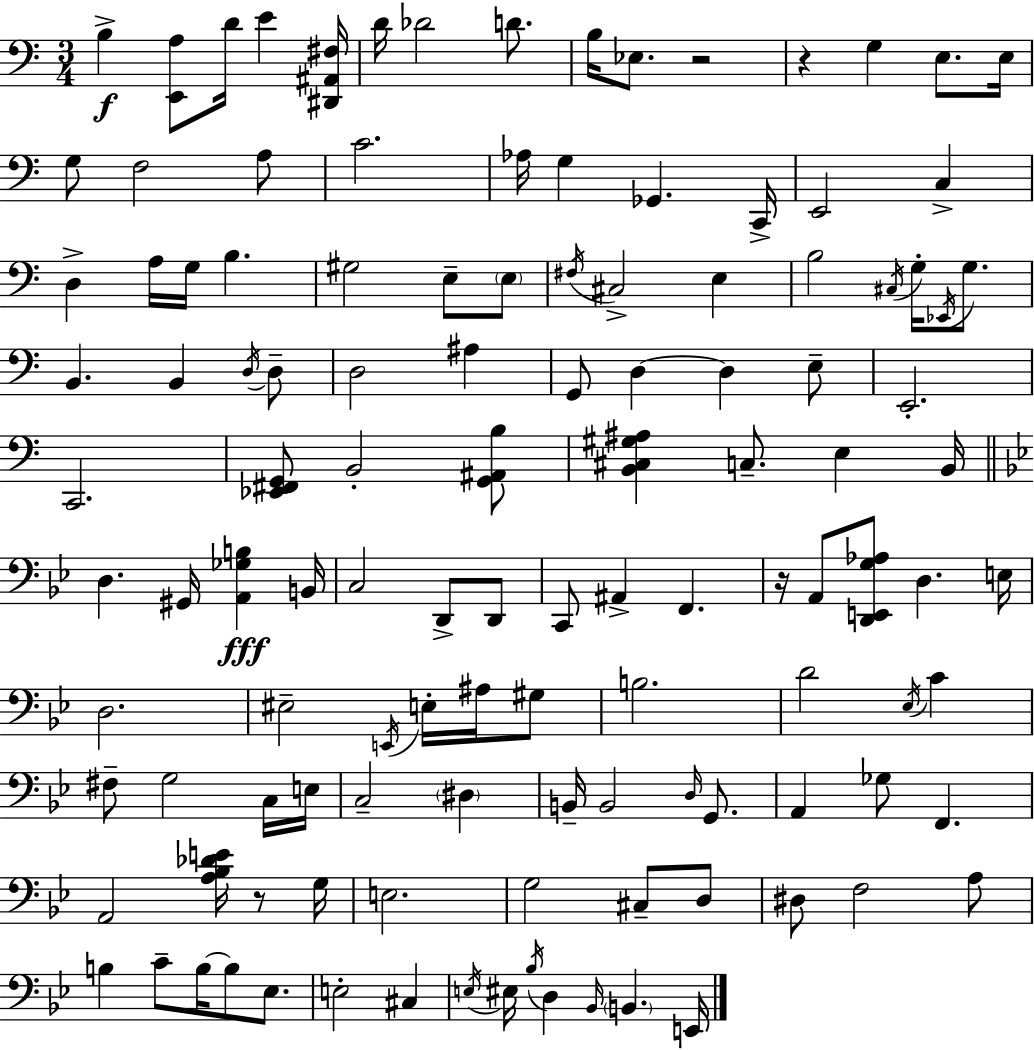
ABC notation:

X:1
T:
M:3/4
L:1/8
K:C clef=bass
!f!!accent!B,2 [E,,A,] D/2 E2 [^D,,^A,,^F,]/2 | D/2 _D4 =D3/2 | B,/2 _E,3/2 z4 | z2 G,2 E,3/2 E,/2 |
G, F,4 A, | C6 | _A,/2 G,2 _G,,3 !accent!C,,/2 | E,,4 !accent!C,2 |
!accent!D,2 A,/2 G,/2 B,3 | ^G,4 !tenuto!E, E, | {/^F,/2} !accent!^C,4 E,2 | B,4 {/^C,/2} .G,/2 {/_E,,/2} G,3/2 |
B,,3 B,,2 {/D,/2} !tenuto!D, | D,4 ^A,2 | G,, D,2- D,2 !tenuto!E, | .E,,6 |
C,,6 | [_E,,^F,,G,,] .B,,4 [G,,^A,,B,] | [B,,^C,^G,^A,]2 !tenuto!=C,3/2 E,2 B,,/2 ||
K:Bb clef=bass
D,3 ^G,,/2 !fff![A,,_G,=B,]2 =B,,/2 | C,4 !accent!D,, D,, | C,, !accent!^A,,2 F,,3 | z/2 A,, [D,,=E,,G,_A,] D,3 =E,/2 |
D,6 | !tenuto!^E,4 {/=E,,/2} .=E,/2 ^A,/2 ^G, | =B,6 | D4 {/E,/2} C2 |
!tenuto!^F, G,4 C,/2 =E,/2 | !tenuto!C,4 ^D,2 | !tenuto!=B,,/2 =B,,4 {D,/2} G,,3/2 | A,,2 _G, F,,3 |
A,,4 [A,B,_D=E]/2 z G,/2 | =E,6 | G,4 !tenuto!^C, D, | ^D, F,4 A, |
=B,2 !tenuto!C =B,/2- =B, E,3/2 | .=E,4 ^C,2 | {/=E,/2} ^E,/2 {/B,/2} D,2 {B,,/2} =B,,3 =E,,/2 |]